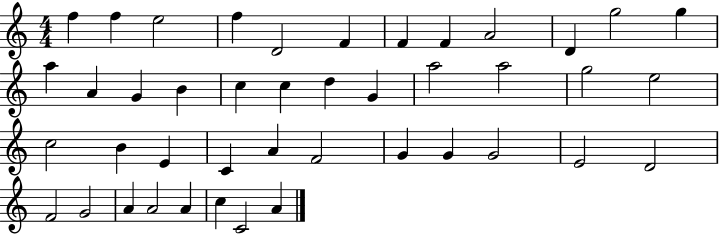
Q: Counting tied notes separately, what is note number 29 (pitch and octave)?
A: A4